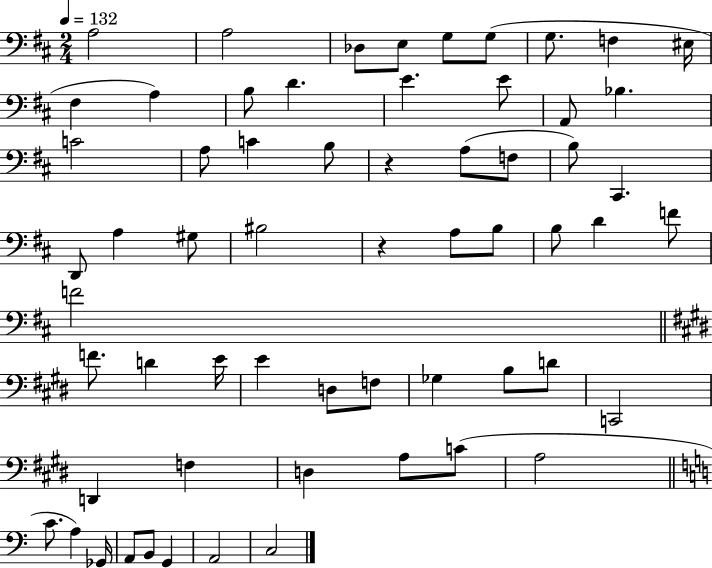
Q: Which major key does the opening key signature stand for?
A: D major